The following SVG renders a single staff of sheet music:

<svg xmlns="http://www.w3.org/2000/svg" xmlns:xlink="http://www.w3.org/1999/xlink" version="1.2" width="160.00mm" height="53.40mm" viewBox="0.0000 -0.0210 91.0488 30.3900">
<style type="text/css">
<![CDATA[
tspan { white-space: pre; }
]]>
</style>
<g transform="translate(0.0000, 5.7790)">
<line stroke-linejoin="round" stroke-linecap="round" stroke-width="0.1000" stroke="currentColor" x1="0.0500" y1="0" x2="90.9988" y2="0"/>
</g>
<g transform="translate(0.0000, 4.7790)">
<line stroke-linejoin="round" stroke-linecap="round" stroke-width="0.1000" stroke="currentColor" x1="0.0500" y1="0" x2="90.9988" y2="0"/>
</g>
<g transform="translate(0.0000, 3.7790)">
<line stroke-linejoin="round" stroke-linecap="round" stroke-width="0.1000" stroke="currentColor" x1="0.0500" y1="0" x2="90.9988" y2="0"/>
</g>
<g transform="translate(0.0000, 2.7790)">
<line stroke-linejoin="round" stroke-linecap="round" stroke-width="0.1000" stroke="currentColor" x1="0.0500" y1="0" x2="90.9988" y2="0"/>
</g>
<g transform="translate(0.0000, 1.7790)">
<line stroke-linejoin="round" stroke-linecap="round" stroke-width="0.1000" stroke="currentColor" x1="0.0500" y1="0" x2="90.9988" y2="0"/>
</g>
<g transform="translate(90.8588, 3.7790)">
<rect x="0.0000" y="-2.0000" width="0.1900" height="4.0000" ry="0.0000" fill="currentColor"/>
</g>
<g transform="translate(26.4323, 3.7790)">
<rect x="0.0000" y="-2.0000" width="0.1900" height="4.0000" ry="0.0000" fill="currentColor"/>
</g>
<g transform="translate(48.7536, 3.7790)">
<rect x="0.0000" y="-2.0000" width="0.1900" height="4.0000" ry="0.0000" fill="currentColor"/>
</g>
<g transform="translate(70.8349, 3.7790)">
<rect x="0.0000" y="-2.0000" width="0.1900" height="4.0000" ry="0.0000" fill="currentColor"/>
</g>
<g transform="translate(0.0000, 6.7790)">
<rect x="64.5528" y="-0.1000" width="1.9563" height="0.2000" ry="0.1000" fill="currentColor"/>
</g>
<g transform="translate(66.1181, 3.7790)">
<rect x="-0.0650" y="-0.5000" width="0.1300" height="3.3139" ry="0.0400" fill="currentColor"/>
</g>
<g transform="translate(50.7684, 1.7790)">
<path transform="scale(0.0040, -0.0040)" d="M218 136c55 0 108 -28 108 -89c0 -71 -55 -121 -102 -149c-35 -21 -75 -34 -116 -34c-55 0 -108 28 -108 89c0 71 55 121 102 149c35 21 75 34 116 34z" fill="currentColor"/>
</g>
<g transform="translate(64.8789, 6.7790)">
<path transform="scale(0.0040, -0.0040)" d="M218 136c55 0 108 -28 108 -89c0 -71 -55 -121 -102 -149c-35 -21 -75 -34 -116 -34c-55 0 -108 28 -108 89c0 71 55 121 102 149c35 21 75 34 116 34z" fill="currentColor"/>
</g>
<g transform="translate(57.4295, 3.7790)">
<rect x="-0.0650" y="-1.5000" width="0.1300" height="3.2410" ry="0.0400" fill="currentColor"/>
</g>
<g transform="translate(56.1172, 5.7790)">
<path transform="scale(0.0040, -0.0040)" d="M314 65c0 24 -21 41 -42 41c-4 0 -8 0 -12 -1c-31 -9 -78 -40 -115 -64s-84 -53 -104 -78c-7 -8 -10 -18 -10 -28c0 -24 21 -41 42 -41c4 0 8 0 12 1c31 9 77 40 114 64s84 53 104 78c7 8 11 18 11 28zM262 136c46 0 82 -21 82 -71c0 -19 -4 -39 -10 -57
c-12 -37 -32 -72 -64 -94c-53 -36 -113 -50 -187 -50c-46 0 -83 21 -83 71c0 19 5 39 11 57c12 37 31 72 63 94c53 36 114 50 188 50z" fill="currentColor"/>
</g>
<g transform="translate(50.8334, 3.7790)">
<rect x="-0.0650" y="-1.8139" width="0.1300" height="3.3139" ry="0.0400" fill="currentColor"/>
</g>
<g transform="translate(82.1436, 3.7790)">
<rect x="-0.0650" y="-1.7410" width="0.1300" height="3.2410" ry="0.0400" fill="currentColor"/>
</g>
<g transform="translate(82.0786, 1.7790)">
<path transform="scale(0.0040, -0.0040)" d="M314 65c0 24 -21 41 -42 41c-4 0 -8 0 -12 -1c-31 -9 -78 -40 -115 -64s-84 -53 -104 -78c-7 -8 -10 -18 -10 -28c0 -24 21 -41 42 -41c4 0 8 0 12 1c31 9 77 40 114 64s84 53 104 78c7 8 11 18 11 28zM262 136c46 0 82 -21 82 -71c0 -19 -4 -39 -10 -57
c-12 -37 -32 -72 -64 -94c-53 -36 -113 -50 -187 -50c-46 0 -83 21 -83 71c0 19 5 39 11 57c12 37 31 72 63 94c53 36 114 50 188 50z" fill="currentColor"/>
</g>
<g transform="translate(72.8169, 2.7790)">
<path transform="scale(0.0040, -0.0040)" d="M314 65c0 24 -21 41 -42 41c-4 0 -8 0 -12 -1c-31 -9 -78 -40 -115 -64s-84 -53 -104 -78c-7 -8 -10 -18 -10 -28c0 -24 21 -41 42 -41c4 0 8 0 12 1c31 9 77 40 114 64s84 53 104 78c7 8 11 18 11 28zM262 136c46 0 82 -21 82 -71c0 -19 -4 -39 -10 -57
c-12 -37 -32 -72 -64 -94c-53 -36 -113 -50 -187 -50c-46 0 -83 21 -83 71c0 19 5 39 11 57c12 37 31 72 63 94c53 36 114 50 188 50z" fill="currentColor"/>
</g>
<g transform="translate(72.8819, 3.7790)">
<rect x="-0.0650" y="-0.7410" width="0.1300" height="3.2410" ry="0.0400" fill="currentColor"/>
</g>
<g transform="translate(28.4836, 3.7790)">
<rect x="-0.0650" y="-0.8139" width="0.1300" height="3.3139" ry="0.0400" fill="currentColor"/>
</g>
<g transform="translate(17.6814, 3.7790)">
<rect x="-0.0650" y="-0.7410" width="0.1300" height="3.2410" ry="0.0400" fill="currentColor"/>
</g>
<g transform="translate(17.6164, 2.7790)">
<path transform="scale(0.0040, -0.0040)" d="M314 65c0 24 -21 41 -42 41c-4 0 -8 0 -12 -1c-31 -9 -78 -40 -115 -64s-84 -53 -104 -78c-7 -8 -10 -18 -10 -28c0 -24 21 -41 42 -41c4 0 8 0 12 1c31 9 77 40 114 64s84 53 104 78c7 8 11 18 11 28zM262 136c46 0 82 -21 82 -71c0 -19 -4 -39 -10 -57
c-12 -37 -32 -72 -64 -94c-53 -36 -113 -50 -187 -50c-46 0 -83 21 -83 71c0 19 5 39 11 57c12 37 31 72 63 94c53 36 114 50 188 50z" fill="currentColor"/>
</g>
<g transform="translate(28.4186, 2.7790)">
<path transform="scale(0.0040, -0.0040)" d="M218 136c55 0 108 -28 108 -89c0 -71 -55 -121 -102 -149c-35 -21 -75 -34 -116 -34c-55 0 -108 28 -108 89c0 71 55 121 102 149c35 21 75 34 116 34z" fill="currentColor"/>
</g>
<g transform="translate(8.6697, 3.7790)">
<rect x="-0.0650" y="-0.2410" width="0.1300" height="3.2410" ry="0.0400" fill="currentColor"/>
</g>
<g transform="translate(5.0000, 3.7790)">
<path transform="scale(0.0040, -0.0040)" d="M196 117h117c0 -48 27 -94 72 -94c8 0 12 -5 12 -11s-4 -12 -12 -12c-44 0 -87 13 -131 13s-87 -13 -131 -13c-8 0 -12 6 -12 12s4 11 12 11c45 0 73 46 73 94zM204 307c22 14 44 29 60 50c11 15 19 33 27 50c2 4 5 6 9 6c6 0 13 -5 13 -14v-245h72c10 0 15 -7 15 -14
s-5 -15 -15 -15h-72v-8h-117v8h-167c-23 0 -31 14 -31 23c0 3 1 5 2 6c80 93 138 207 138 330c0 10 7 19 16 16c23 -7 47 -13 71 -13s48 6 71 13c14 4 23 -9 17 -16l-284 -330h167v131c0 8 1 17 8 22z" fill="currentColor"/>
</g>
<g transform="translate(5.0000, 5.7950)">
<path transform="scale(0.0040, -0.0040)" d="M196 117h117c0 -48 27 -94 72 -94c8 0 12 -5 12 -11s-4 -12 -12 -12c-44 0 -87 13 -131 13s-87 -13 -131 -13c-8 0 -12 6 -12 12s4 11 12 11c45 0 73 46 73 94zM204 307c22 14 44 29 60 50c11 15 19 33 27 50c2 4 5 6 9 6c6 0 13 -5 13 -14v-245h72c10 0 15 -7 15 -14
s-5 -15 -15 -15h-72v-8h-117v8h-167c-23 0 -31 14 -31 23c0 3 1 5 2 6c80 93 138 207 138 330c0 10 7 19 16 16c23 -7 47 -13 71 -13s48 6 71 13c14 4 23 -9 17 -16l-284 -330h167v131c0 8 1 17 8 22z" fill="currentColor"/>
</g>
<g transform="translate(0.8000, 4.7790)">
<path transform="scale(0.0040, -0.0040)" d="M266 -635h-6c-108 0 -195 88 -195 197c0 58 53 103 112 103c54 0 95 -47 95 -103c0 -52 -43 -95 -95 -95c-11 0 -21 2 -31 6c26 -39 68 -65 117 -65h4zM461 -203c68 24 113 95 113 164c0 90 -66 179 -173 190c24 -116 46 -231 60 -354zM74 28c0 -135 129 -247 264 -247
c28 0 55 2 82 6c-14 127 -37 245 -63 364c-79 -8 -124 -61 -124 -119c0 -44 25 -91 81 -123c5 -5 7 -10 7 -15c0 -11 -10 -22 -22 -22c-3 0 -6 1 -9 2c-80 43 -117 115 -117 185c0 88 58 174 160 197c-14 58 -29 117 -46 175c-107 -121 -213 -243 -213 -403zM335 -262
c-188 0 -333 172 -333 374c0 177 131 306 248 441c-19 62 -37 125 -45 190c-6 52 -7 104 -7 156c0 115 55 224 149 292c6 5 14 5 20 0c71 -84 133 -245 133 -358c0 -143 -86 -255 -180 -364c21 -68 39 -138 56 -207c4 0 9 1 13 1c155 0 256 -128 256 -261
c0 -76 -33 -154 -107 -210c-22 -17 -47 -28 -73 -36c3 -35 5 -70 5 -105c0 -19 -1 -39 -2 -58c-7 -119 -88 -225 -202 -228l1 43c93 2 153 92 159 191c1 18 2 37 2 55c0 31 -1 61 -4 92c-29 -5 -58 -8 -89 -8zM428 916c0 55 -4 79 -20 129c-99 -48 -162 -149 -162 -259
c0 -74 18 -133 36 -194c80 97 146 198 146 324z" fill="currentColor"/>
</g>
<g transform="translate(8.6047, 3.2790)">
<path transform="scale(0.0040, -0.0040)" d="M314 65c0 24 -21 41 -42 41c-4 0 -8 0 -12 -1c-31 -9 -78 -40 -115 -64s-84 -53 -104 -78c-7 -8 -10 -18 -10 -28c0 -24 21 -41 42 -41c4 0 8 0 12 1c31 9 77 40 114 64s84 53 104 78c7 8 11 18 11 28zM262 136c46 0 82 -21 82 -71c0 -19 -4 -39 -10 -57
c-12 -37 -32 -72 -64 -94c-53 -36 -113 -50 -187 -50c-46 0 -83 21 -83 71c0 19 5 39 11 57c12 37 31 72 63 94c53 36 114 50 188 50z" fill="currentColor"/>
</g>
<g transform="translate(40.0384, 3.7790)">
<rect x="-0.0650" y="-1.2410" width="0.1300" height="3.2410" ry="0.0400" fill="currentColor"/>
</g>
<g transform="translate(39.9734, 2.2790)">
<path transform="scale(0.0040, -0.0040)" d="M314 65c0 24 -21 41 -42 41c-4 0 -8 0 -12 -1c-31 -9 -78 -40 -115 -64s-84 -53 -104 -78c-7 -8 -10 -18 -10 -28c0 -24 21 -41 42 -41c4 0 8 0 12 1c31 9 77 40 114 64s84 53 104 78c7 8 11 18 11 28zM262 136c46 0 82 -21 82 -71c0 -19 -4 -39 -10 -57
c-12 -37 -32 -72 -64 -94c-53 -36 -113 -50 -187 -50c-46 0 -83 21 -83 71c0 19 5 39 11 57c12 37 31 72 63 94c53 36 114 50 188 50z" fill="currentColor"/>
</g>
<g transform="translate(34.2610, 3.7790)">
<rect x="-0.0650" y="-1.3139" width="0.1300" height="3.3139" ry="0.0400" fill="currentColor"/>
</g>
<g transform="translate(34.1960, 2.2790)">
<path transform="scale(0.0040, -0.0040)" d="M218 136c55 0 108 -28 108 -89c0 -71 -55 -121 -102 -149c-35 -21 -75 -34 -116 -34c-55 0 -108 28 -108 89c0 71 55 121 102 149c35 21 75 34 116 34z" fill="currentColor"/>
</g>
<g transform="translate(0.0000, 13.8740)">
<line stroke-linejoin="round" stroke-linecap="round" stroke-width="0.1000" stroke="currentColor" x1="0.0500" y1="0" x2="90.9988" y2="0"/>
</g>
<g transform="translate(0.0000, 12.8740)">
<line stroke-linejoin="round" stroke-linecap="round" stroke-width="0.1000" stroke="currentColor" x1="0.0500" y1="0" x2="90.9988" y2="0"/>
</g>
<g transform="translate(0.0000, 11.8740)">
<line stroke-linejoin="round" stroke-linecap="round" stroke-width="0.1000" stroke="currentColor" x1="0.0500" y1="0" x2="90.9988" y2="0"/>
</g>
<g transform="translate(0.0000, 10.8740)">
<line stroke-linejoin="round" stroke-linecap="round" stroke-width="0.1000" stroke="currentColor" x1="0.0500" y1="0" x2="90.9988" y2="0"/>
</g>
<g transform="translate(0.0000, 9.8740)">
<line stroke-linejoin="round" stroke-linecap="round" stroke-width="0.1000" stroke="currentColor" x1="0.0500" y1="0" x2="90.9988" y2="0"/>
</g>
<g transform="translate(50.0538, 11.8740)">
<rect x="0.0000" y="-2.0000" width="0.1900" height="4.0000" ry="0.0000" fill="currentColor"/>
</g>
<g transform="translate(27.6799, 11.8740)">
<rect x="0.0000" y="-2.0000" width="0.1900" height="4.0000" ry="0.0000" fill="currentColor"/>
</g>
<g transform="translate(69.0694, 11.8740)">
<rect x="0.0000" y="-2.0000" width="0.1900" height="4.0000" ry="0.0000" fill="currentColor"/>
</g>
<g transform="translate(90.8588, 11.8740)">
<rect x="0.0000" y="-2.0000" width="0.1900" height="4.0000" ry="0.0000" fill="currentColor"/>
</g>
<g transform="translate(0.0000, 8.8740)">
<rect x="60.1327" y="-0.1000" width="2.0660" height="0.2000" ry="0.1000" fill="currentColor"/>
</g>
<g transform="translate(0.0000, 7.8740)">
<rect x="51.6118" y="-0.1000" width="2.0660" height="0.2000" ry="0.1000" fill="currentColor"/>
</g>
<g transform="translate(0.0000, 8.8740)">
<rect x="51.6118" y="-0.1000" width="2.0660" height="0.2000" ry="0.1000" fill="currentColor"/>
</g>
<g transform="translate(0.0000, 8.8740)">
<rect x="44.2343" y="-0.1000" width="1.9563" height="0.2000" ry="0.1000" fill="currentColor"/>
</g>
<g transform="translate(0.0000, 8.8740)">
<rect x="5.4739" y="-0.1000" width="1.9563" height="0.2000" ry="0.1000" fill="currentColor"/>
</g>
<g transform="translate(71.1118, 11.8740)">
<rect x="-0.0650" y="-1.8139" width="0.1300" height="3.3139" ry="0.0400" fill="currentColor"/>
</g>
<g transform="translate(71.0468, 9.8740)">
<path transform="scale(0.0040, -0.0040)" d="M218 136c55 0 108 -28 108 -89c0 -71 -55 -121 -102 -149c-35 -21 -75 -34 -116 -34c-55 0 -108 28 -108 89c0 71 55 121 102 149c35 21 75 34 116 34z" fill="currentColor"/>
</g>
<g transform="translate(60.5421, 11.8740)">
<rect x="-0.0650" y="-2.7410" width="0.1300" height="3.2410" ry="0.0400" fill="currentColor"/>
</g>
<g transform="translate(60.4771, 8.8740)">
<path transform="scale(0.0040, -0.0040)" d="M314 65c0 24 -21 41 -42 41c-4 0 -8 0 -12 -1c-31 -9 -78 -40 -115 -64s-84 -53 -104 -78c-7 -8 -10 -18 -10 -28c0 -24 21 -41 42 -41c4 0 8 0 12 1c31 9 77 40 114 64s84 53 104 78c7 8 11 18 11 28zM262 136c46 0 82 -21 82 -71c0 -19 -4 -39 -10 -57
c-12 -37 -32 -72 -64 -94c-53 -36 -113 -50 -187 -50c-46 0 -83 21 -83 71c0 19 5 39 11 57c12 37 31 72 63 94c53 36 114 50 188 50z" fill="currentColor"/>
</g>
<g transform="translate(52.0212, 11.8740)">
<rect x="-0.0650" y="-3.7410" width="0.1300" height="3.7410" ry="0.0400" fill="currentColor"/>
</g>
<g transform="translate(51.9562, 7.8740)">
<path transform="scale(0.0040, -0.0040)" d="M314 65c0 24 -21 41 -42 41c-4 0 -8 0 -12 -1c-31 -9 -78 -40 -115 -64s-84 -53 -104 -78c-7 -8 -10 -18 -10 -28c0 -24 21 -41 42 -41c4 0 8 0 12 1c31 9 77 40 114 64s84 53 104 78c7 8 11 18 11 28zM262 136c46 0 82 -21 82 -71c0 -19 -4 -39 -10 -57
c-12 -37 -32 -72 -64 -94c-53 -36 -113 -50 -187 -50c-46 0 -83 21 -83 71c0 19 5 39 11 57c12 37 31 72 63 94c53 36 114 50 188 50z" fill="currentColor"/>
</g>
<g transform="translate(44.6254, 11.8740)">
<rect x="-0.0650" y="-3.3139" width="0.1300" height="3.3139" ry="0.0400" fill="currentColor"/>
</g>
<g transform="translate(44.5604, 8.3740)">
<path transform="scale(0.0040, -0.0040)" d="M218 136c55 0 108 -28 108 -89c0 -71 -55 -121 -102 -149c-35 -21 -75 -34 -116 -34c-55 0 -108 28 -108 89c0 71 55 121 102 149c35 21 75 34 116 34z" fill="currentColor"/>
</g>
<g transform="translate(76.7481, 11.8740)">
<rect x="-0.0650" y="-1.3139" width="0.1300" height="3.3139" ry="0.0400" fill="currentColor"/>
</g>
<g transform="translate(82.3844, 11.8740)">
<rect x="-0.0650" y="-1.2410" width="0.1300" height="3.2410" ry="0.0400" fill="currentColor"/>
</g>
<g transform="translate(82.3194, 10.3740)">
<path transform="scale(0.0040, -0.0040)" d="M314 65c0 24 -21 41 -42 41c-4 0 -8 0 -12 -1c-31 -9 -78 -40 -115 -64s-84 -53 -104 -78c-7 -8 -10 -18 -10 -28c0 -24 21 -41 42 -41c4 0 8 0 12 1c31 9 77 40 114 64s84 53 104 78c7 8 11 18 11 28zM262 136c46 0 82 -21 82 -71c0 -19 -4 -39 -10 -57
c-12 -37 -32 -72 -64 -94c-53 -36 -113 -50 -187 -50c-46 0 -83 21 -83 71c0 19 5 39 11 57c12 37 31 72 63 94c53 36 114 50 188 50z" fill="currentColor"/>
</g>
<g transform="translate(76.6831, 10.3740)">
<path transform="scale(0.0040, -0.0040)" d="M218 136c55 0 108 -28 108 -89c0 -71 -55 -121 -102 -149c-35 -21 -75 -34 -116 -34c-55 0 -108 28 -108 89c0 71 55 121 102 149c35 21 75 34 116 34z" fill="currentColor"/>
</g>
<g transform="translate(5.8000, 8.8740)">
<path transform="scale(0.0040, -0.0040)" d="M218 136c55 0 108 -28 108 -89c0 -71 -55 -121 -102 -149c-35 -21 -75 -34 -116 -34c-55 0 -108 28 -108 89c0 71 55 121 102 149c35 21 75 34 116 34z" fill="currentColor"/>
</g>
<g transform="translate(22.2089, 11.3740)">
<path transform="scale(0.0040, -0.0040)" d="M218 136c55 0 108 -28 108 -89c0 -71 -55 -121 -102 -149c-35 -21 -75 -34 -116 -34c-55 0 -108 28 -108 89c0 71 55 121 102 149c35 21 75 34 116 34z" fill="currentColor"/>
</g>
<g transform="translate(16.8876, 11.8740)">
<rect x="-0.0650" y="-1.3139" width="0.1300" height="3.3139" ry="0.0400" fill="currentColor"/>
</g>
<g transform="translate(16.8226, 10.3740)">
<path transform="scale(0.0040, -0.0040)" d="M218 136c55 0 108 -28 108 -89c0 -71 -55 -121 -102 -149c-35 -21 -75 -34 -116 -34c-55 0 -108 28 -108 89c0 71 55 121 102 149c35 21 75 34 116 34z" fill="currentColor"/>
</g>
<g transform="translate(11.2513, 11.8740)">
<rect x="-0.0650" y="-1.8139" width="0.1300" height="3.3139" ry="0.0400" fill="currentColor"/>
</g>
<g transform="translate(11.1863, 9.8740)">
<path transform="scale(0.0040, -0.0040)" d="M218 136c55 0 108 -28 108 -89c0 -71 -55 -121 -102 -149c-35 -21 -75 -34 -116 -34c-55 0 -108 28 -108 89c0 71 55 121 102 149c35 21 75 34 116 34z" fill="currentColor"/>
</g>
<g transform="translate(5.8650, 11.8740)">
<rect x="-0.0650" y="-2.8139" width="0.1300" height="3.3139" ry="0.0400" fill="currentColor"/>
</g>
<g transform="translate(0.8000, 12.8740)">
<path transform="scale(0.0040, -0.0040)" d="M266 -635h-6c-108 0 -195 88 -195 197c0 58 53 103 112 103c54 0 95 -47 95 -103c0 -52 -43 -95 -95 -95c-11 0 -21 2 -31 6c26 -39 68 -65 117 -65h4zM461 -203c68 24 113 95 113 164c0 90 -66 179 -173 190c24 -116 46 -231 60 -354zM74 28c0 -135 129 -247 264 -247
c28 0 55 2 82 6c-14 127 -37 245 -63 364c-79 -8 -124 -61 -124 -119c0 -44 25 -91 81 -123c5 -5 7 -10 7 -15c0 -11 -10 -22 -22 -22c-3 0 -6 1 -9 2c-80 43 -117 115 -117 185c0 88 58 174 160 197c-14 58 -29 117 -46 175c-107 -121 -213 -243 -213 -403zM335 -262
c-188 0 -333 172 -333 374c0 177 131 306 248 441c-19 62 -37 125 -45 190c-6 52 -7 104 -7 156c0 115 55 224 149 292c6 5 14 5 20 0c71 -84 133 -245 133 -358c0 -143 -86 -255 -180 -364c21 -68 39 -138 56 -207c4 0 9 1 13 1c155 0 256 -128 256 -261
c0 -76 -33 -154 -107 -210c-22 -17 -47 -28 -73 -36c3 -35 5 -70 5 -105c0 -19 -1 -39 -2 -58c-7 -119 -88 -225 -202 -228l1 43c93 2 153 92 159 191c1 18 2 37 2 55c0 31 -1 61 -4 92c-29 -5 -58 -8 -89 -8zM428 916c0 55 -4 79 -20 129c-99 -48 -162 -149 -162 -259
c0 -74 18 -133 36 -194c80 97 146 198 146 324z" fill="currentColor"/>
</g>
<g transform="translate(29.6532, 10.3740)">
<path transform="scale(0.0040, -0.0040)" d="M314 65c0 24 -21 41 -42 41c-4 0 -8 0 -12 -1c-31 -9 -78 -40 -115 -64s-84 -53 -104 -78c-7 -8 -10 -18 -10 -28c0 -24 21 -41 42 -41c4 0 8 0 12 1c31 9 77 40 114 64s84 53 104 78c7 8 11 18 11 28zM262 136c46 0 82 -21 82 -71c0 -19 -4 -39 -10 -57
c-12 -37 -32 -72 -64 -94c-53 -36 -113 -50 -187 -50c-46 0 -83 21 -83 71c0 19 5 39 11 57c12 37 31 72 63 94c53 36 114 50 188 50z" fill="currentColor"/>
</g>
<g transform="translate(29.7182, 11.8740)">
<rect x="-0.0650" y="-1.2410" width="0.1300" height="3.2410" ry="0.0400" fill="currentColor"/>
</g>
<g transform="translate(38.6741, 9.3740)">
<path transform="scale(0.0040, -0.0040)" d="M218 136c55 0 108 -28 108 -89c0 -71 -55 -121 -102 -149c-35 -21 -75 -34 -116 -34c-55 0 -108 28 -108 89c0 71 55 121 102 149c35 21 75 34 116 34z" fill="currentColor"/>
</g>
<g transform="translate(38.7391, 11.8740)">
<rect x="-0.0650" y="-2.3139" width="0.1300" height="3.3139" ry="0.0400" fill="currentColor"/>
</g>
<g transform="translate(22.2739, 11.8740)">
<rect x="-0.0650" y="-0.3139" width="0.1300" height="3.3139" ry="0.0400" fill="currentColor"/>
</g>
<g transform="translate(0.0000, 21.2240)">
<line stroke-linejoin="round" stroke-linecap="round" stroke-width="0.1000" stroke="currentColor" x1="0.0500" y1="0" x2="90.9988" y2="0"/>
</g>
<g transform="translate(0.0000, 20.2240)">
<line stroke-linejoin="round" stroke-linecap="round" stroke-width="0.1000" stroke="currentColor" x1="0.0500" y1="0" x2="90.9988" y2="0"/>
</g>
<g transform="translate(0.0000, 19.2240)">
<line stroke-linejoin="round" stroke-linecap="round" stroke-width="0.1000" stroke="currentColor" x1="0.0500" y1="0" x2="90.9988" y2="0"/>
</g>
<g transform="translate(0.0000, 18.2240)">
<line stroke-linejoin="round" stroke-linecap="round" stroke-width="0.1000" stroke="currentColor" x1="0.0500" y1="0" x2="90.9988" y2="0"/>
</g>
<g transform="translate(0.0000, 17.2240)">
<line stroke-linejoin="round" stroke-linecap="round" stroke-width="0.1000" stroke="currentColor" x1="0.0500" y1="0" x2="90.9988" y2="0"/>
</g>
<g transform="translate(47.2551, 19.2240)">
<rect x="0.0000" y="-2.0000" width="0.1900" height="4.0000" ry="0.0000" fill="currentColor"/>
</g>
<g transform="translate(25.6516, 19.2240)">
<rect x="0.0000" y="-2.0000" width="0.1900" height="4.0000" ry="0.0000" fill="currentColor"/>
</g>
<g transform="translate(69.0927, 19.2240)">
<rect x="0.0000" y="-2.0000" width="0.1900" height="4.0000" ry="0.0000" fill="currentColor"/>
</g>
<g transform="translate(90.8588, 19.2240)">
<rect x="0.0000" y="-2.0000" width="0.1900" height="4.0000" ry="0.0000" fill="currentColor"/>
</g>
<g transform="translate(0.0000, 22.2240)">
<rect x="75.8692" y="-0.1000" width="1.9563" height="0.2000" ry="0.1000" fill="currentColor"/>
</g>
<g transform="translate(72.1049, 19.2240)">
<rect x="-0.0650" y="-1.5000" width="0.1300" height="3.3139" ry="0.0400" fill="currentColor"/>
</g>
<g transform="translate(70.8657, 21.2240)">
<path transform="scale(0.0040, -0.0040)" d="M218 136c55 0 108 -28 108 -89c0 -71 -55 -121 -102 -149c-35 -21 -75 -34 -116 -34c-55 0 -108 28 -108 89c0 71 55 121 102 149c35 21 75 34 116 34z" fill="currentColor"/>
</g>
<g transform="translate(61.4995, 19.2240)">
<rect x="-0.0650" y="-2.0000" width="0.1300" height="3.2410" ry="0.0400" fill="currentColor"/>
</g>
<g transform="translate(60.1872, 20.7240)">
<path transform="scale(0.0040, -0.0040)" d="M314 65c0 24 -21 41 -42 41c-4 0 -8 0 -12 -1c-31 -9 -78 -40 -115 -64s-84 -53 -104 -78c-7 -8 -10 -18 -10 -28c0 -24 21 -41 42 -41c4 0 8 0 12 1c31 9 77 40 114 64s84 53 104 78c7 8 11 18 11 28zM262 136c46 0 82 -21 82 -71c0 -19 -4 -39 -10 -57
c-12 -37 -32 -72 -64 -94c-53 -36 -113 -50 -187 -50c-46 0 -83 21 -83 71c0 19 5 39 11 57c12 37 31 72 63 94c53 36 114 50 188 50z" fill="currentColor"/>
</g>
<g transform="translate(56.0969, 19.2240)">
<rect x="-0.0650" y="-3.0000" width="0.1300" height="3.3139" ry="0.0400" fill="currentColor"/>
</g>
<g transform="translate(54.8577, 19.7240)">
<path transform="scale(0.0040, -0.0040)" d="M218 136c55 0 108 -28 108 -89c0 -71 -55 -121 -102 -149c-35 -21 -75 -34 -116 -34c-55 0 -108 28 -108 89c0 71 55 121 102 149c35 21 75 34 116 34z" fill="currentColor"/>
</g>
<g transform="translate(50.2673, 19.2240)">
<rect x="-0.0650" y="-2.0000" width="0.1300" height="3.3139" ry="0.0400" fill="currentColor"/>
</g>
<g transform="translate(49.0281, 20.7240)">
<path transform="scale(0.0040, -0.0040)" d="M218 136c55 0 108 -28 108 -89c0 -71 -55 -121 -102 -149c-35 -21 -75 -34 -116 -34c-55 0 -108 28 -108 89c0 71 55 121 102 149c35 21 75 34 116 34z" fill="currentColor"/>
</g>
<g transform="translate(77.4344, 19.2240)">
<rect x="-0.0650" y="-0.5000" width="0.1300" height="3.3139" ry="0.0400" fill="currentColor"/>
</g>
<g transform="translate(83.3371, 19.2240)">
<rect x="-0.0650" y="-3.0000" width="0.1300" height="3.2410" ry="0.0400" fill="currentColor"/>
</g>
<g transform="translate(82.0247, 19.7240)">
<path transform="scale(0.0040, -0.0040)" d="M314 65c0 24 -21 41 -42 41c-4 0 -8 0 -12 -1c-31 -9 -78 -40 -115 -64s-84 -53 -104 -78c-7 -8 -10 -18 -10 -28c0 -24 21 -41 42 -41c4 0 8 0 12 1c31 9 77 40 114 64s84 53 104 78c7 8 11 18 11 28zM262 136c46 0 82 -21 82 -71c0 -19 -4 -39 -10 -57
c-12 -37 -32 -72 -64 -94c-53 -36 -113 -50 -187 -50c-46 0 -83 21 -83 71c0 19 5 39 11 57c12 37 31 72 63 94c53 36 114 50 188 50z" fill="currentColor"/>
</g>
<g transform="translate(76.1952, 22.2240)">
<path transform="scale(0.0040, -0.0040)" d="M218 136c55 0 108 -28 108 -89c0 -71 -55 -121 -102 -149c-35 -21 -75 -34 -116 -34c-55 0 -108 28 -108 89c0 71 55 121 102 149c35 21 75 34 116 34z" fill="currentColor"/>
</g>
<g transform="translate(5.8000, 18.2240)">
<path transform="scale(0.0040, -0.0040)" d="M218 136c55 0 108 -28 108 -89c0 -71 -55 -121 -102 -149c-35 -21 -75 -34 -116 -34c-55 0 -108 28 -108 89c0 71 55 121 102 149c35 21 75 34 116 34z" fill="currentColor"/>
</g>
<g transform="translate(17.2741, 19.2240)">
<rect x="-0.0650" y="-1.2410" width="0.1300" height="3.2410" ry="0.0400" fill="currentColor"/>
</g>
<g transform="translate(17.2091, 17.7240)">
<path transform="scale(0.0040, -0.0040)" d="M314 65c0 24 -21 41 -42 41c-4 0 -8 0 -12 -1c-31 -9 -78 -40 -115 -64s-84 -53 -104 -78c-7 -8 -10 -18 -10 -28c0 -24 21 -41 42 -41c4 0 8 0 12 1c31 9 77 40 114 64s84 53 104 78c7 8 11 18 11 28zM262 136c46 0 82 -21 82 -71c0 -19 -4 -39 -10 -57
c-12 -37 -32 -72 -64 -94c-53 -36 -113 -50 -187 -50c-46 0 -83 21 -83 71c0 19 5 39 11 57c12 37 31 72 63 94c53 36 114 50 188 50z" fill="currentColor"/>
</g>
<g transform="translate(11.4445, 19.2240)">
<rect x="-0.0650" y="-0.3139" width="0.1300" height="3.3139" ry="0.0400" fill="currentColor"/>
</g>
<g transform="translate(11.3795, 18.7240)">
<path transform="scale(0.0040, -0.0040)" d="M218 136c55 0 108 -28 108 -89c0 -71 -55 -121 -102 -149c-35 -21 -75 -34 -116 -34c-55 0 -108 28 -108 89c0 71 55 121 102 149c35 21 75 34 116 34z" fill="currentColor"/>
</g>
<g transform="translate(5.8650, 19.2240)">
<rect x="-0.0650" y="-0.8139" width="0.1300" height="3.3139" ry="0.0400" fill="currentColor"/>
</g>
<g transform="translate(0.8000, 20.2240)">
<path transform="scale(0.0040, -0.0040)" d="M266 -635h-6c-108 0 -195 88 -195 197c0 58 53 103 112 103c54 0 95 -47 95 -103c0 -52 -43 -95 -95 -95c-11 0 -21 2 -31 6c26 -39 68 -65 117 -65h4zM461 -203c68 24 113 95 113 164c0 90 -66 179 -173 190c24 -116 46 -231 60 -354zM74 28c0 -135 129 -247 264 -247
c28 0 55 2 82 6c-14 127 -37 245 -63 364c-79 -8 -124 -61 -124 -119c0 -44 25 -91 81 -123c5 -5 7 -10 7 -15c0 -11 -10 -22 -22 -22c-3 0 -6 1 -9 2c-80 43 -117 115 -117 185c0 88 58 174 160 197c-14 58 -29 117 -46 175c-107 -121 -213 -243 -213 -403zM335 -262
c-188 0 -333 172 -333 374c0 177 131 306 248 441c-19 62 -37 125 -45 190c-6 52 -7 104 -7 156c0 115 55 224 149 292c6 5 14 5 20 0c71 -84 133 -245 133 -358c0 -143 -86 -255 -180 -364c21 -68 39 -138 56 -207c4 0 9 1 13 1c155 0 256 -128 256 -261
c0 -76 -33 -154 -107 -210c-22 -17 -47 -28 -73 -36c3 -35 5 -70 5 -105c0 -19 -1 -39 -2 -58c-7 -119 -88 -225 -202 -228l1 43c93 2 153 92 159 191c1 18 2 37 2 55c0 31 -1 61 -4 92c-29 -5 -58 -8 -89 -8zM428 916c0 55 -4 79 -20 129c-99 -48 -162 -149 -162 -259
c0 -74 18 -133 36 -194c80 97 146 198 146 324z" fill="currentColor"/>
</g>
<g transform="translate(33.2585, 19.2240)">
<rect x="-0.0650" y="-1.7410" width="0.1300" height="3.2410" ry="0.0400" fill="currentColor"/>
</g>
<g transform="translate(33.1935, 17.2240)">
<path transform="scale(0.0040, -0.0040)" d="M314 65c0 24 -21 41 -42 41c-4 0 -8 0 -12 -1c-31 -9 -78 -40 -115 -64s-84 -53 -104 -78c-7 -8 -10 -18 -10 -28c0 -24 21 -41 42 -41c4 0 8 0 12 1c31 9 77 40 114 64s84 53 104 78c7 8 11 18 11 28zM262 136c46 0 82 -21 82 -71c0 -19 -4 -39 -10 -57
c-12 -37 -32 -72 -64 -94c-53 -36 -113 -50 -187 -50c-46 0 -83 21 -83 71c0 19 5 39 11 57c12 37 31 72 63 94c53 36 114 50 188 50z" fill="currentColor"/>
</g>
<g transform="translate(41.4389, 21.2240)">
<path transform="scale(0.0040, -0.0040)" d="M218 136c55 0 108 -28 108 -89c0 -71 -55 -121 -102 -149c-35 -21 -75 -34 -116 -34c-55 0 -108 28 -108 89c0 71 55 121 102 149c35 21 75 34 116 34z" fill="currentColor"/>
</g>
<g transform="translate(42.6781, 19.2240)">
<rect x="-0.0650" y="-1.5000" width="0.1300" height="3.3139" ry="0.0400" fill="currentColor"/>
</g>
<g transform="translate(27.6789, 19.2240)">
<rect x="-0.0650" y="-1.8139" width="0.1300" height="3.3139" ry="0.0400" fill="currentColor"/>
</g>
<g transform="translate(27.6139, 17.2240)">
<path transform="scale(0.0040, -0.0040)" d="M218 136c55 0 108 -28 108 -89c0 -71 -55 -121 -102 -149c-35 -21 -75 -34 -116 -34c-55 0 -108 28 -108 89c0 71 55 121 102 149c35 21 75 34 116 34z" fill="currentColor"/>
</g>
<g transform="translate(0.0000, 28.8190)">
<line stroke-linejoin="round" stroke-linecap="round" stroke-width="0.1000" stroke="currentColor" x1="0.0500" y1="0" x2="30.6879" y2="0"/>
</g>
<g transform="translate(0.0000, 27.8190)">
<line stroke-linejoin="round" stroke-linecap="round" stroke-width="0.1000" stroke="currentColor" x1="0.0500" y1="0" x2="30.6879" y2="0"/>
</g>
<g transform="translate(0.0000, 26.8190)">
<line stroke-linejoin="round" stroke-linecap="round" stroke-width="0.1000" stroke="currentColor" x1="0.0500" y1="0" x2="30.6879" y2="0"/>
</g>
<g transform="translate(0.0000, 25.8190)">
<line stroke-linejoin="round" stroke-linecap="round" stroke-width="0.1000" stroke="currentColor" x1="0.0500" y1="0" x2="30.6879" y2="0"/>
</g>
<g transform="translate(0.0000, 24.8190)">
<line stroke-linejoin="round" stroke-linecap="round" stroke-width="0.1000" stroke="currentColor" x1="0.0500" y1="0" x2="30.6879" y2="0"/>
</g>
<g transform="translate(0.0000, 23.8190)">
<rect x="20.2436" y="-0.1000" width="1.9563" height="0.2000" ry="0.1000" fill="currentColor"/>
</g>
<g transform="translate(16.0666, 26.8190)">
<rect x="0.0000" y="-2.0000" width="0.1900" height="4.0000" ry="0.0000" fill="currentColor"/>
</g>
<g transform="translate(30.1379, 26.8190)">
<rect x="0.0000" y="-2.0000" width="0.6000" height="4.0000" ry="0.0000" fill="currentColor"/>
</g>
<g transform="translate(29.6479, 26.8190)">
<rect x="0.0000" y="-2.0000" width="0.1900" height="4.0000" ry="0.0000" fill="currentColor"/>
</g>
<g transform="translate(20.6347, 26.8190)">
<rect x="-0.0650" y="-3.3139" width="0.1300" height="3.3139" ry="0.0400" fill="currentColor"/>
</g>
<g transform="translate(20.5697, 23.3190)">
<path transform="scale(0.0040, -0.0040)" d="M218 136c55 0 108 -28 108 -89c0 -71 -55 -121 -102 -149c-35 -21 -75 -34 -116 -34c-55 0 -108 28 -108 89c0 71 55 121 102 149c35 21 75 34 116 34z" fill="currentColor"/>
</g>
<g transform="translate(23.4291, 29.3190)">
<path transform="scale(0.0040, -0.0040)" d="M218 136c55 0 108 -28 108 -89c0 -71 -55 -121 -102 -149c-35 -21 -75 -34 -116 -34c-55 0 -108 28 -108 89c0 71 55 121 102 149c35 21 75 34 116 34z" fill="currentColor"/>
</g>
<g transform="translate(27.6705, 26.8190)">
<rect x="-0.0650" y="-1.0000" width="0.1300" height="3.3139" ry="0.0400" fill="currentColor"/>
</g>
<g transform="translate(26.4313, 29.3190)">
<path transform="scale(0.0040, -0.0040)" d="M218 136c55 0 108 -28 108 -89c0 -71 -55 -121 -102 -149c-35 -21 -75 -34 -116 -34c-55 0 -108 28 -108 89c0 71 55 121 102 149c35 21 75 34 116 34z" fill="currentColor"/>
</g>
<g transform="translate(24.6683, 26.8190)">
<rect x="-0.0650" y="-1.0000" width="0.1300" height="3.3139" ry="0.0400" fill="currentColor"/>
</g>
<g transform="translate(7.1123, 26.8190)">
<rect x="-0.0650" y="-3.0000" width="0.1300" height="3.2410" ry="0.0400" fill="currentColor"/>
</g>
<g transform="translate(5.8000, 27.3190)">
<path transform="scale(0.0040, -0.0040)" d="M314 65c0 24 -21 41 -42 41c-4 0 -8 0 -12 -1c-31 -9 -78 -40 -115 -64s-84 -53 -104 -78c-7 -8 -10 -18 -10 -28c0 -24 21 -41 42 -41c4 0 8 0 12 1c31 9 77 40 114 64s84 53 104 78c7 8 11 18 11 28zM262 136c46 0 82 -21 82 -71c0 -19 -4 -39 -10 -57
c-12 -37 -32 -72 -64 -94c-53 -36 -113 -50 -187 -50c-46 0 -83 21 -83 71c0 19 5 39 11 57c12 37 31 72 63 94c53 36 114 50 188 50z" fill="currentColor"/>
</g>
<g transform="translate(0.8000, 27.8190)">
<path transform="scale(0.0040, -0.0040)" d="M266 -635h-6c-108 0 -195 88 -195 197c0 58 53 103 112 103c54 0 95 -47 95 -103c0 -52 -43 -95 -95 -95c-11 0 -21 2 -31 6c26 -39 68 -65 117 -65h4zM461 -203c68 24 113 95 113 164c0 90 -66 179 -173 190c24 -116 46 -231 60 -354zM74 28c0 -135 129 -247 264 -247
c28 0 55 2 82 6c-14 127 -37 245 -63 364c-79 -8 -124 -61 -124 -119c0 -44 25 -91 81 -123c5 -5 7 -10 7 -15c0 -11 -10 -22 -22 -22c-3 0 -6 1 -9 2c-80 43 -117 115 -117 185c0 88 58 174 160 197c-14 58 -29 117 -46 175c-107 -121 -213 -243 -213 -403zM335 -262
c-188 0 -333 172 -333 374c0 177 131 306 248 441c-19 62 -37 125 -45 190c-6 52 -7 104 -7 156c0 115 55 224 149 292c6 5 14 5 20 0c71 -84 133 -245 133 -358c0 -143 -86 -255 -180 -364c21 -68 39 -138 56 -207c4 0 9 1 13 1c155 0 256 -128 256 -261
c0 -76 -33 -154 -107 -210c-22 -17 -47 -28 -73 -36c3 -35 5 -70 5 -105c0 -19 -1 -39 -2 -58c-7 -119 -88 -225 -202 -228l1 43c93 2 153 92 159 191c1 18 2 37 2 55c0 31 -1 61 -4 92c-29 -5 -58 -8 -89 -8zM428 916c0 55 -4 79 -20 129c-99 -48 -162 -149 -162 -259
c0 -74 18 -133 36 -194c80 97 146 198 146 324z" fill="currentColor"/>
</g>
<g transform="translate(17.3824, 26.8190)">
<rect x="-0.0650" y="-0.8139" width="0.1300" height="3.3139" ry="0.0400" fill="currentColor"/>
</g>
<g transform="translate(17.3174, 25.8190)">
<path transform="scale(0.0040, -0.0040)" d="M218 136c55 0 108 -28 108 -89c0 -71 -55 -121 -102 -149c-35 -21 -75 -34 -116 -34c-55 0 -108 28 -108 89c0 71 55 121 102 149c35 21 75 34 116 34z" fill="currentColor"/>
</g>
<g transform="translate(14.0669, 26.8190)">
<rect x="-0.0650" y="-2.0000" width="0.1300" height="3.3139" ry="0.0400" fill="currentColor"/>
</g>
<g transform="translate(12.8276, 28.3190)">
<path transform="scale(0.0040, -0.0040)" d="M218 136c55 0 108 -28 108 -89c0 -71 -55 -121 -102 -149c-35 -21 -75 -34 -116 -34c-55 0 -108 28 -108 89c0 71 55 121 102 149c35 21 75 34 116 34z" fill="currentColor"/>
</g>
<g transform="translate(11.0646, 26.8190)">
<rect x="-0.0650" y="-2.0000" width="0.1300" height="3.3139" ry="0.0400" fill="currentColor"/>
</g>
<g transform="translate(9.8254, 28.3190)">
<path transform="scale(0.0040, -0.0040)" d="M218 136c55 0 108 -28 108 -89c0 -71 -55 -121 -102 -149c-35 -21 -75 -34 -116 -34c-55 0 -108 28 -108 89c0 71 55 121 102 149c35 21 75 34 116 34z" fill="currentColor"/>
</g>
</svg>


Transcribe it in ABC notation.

X:1
T:
M:4/4
L:1/8
K:C
c4 d4 | d2 e2 e4 | f2 E4 C2 | d4 f4 |
a2 f2 e2 c2 | e4 g2 b2 | c'4 a4 | f2 e2 e4 |
d2 c2 e4 | f2 f4 E2 | F2 A2 F4 | E2 C2 A4 |
A4 F2 F2 | d2 b2 D2 D2 |]